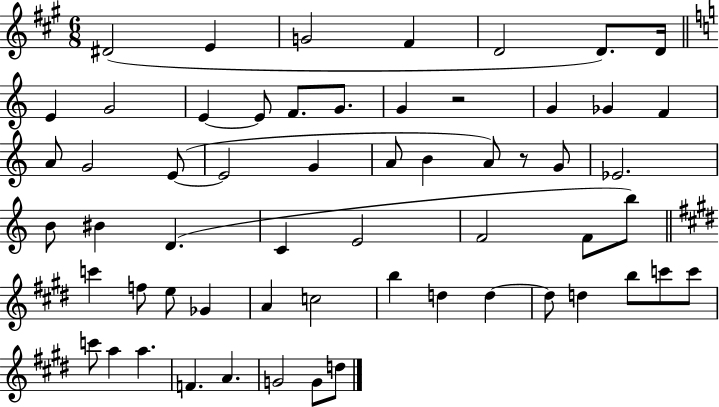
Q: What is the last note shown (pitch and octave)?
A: D5